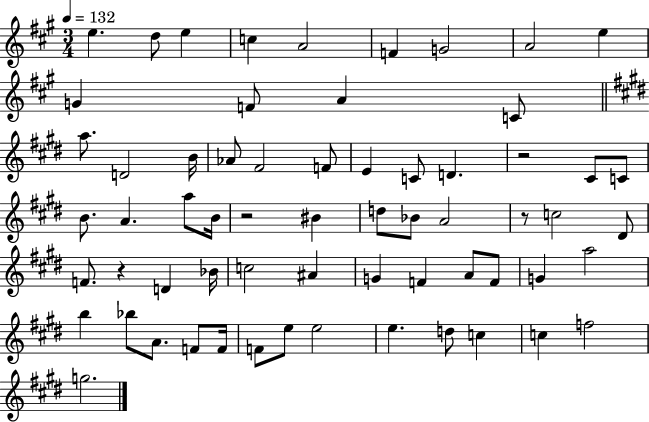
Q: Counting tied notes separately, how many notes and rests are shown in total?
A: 63